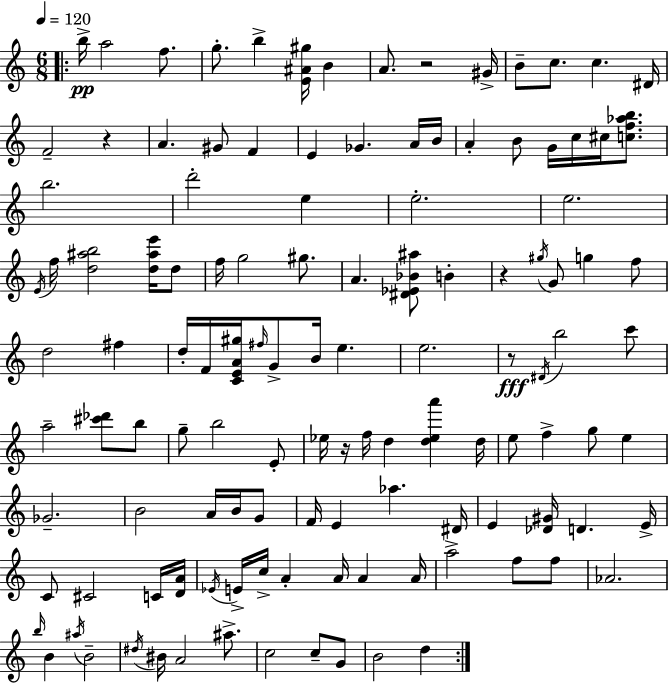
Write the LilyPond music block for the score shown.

{
  \clef treble
  \numericTimeSignature
  \time 6/8
  \key a \minor
  \tempo 4 = 120
  \repeat volta 2 { \bar ".|:" b''16->\pp a''2 f''8. | g''8.-. b''4-> <e' ais' gis''>16 b'4 | a'8. r2 gis'16-> | b'8-- c''8. c''4. dis'16 | \break f'2-- r4 | a'4. gis'8 f'4 | e'4 ges'4. a'16 b'16 | a'4-. b'8 g'16 c''16 cis''16 <c'' f'' aes'' b''>8. | \break b''2. | d'''2-. e''4 | e''2.-. | e''2. | \break \acciaccatura { e'16 } f''16 <d'' ais'' b''>2 <d'' ais'' e'''>16 d''8 | f''16 g''2 gis''8. | a'4. <dis' ees' bes' ais''>8 b'4-. | r4 \acciaccatura { gis''16 } g'8 g''4 f''8 | \break d''2 fis''4 | d''16-. f'16 <c' e' a' gis''>16 \grace { fis''16 } g'8-> b'16 e''4. | e''2. | r8\fff \acciaccatura { dis'16 } b''2 c'''8 | \break a''2-- <cis''' des'''>8 b''8 | g''8-- b''2 e'8-. | ees''16 r16 f''16 d''4 <d'' ees'' a'''>4 d''16 | e''8 f''4-> g''8 e''4 | \break ges'2.-- | b'2 a'16 b'16 g'8 | f'16 e'4 aes''4. dis'16 | e'4 <des' gis'>16 d'4. e'16-> | \break c'8 cis'2 c'16 <d' a'>16 | \acciaccatura { ees'16 } e'16-> c''16-> a'4-. a'16 a'4 a'16 | a''2-> f''8 f''8 | aes'2. | \break \grace { b''16 } b'4 \acciaccatura { ais''16 } b'2-- | \acciaccatura { dis''16 } bis'16 a'2 ais''8.-> | c''2 c''8-- g'8 | b'2 d''4 | \break }
}